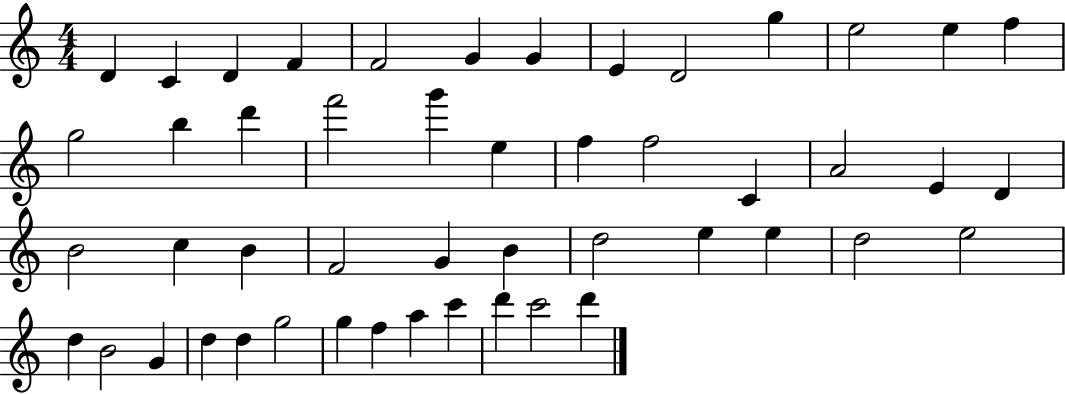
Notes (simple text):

D4/q C4/q D4/q F4/q F4/h G4/q G4/q E4/q D4/h G5/q E5/h E5/q F5/q G5/h B5/q D6/q F6/h G6/q E5/q F5/q F5/h C4/q A4/h E4/q D4/q B4/h C5/q B4/q F4/h G4/q B4/q D5/h E5/q E5/q D5/h E5/h D5/q B4/h G4/q D5/q D5/q G5/h G5/q F5/q A5/q C6/q D6/q C6/h D6/q